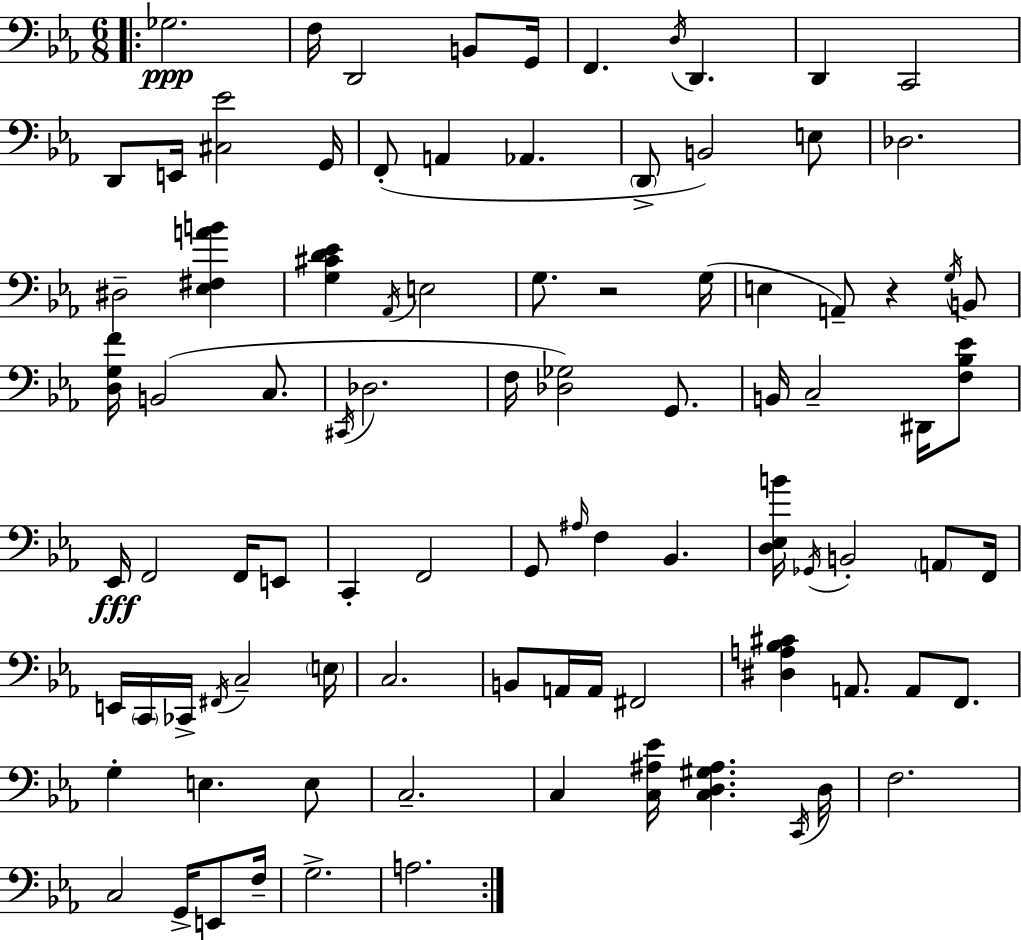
Gb3/h. F3/s D2/h B2/e G2/s F2/q. {D3/s} D2/q. D2/q C2/h D2/e E2/s [C#3,Eb4]/h G2/s F2/e A2/q Ab2/q. D2/e B2/h E3/e Db3/h. D#3/h [Eb3,F#3,A4,B4]/q [G3,C#4,D4,Eb4]/q {Ab2/s} E3/h G3/e. R/h G3/s E3/q A2/e R/q {G3/s} B2/e [D3,G3,F4]/s B2/h C3/e. {C#2/s} Db3/h. F3/s [Db3,Gb3]/h G2/e. B2/s C3/h D#2/s [F3,Bb3,Eb4]/e Eb2/s F2/h F2/s E2/e C2/q F2/h G2/e {A#3/s} F3/q Bb2/q. [D3,Eb3,B4]/s {Gb2/s} B2/h A2/e F2/s E2/s C2/s Cb2/s {F#2/s} C3/h E3/s C3/h. B2/e A2/s A2/s F#2/h [D#3,A3,Bb3,C#4]/q A2/e. A2/e F2/e. G3/q E3/q. E3/e C3/h. C3/q [C3,A#3,Eb4]/s [C3,D3,G#3,A#3]/q. {C2/s} D3/s F3/h. C3/h G2/s E2/e F3/s G3/h. A3/h.